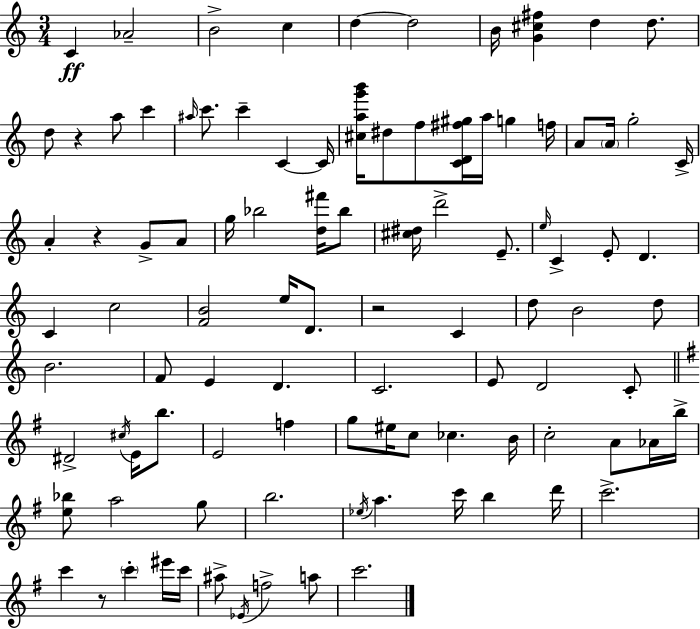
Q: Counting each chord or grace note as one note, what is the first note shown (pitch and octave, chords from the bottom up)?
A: C4